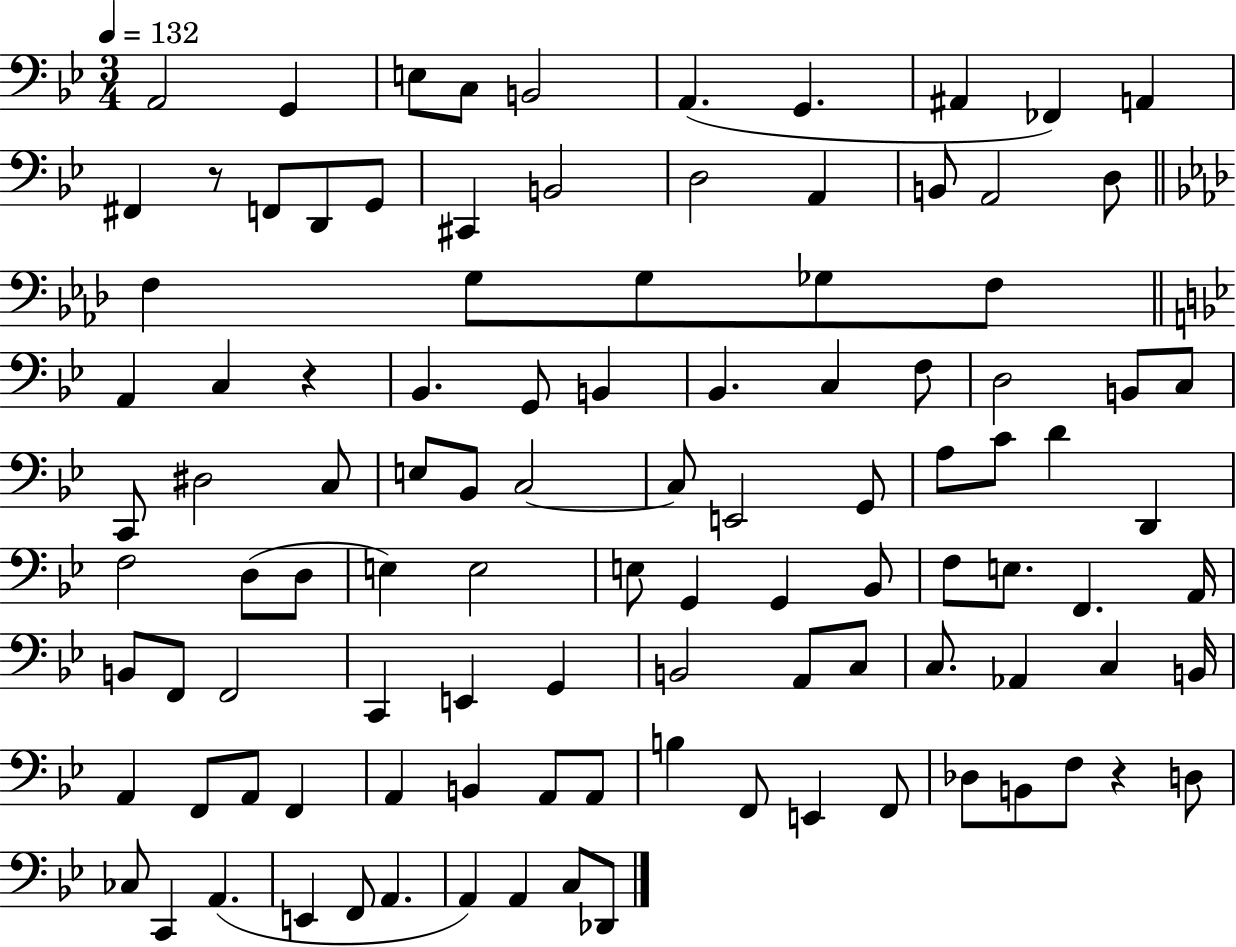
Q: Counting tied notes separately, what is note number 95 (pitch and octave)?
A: A2